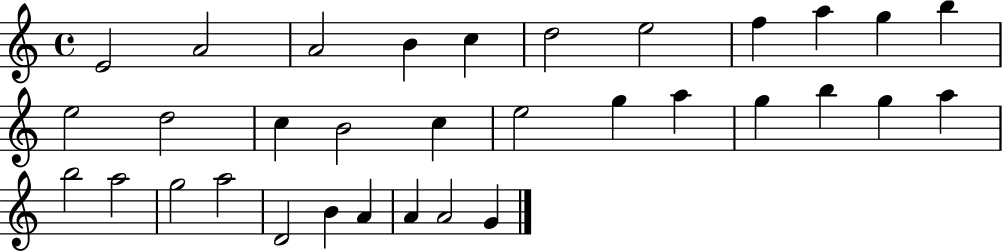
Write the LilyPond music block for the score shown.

{
  \clef treble
  \time 4/4
  \defaultTimeSignature
  \key c \major
  e'2 a'2 | a'2 b'4 c''4 | d''2 e''2 | f''4 a''4 g''4 b''4 | \break e''2 d''2 | c''4 b'2 c''4 | e''2 g''4 a''4 | g''4 b''4 g''4 a''4 | \break b''2 a''2 | g''2 a''2 | d'2 b'4 a'4 | a'4 a'2 g'4 | \break \bar "|."
}